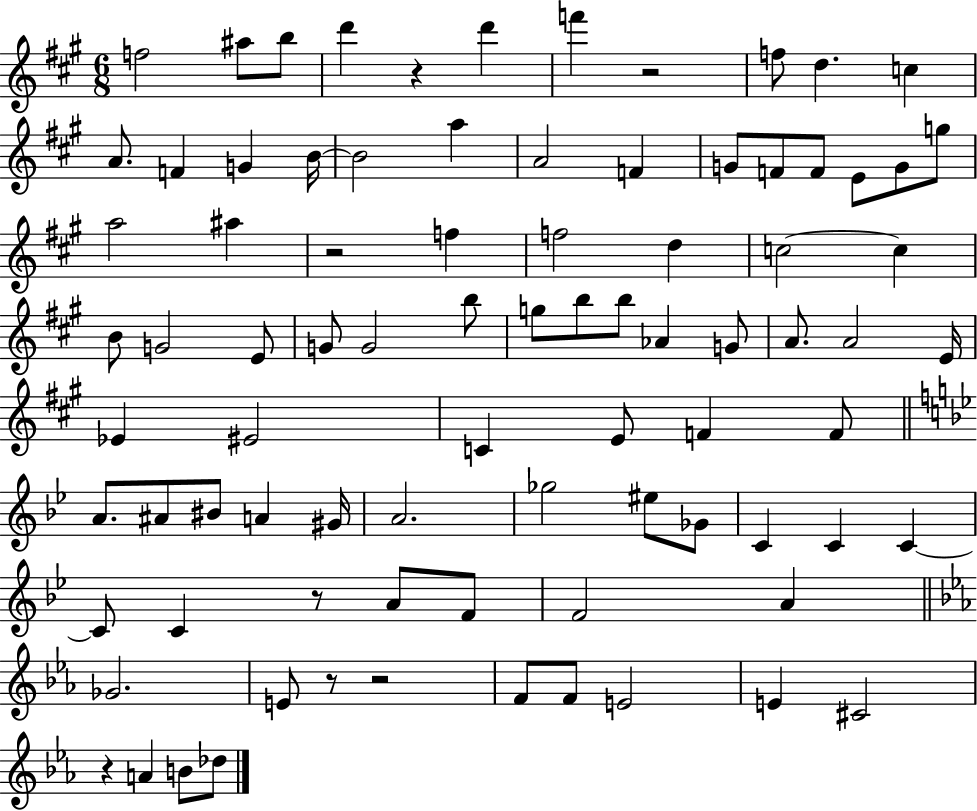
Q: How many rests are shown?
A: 7